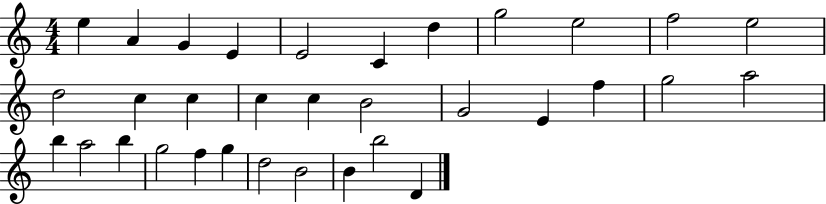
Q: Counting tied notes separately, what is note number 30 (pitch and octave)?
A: B4